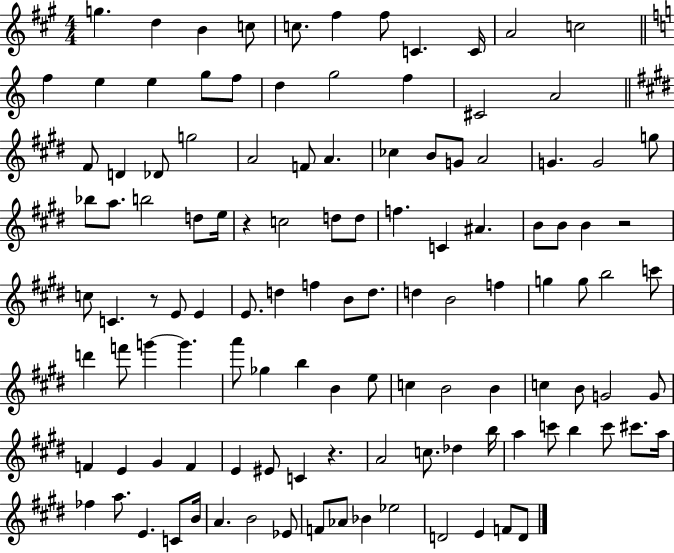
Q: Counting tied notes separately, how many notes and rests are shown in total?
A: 118